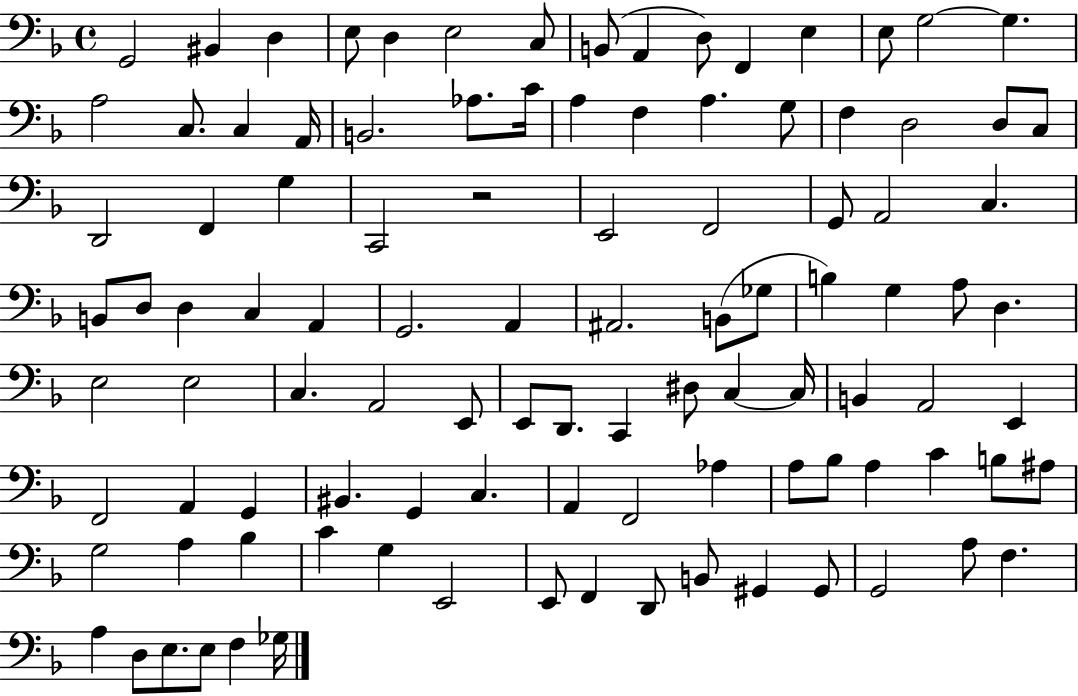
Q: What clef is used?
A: bass